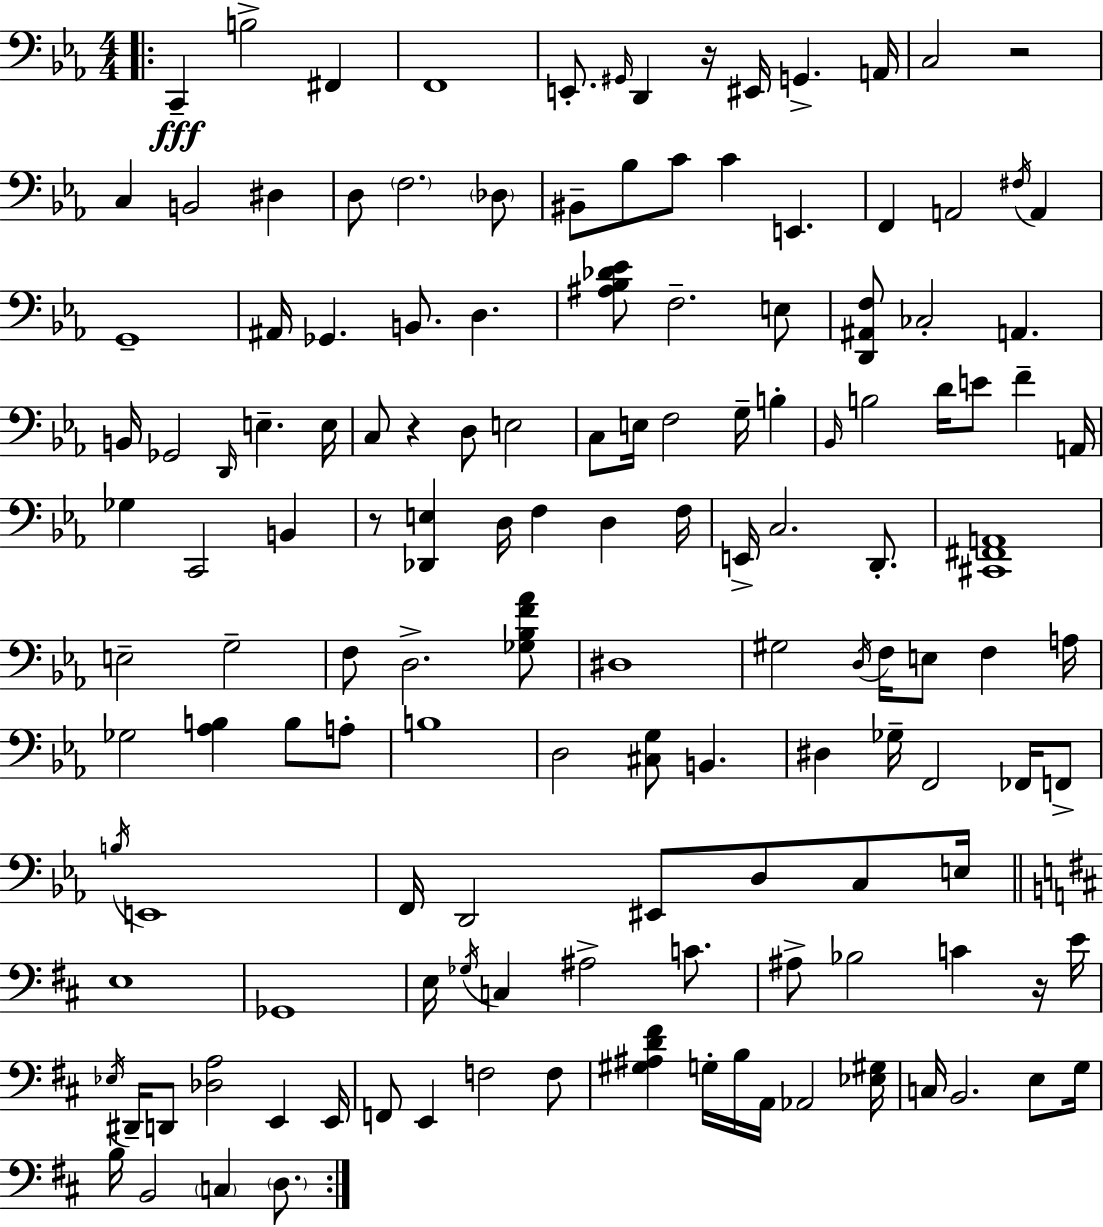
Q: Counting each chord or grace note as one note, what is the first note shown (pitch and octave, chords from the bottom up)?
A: C2